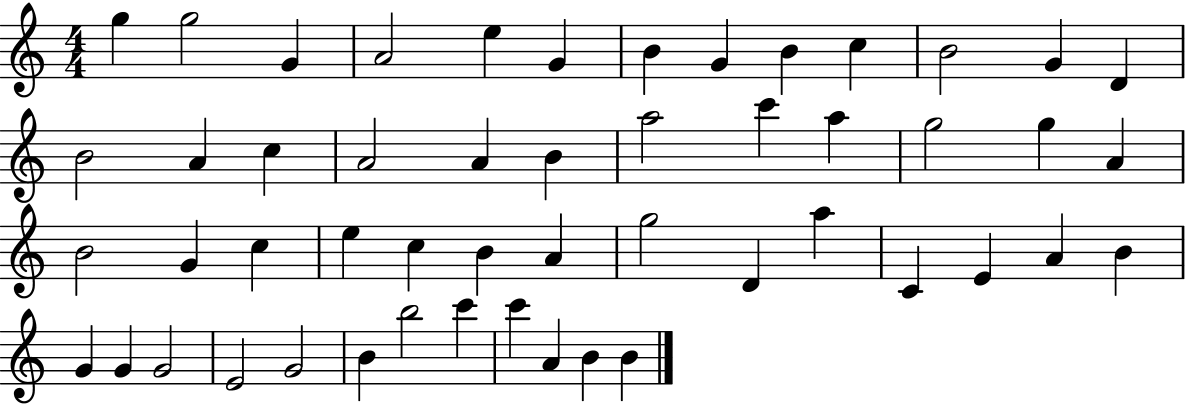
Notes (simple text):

G5/q G5/h G4/q A4/h E5/q G4/q B4/q G4/q B4/q C5/q B4/h G4/q D4/q B4/h A4/q C5/q A4/h A4/q B4/q A5/h C6/q A5/q G5/h G5/q A4/q B4/h G4/q C5/q E5/q C5/q B4/q A4/q G5/h D4/q A5/q C4/q E4/q A4/q B4/q G4/q G4/q G4/h E4/h G4/h B4/q B5/h C6/q C6/q A4/q B4/q B4/q